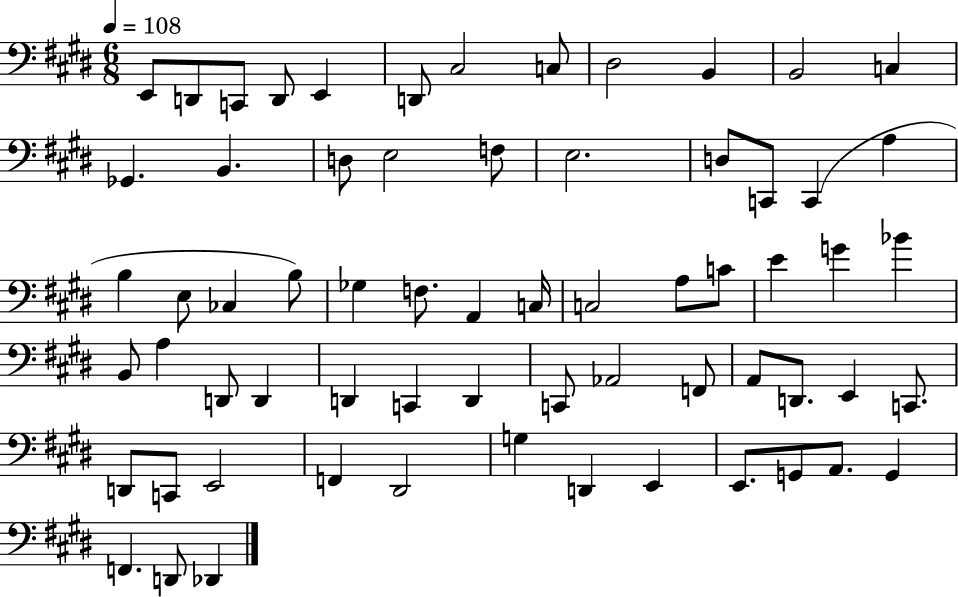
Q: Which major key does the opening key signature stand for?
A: E major